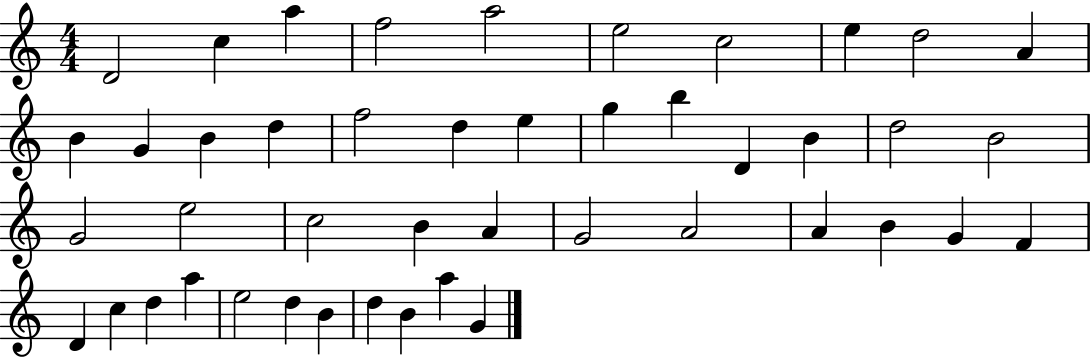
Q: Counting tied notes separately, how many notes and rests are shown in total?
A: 45